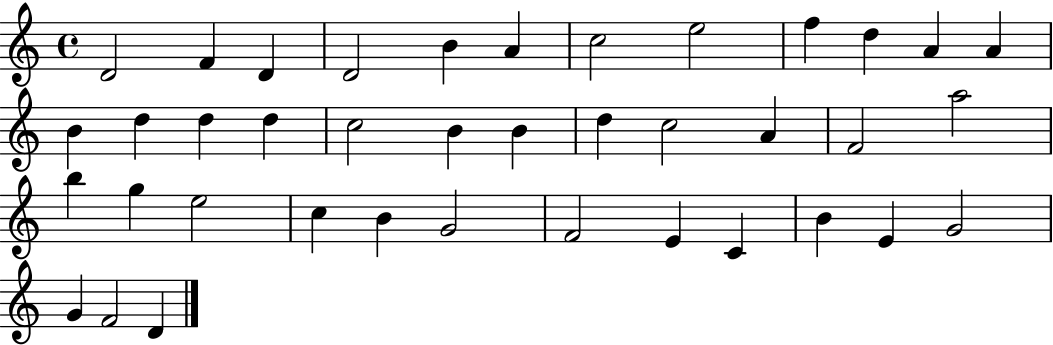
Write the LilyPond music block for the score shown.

{
  \clef treble
  \time 4/4
  \defaultTimeSignature
  \key c \major
  d'2 f'4 d'4 | d'2 b'4 a'4 | c''2 e''2 | f''4 d''4 a'4 a'4 | \break b'4 d''4 d''4 d''4 | c''2 b'4 b'4 | d''4 c''2 a'4 | f'2 a''2 | \break b''4 g''4 e''2 | c''4 b'4 g'2 | f'2 e'4 c'4 | b'4 e'4 g'2 | \break g'4 f'2 d'4 | \bar "|."
}